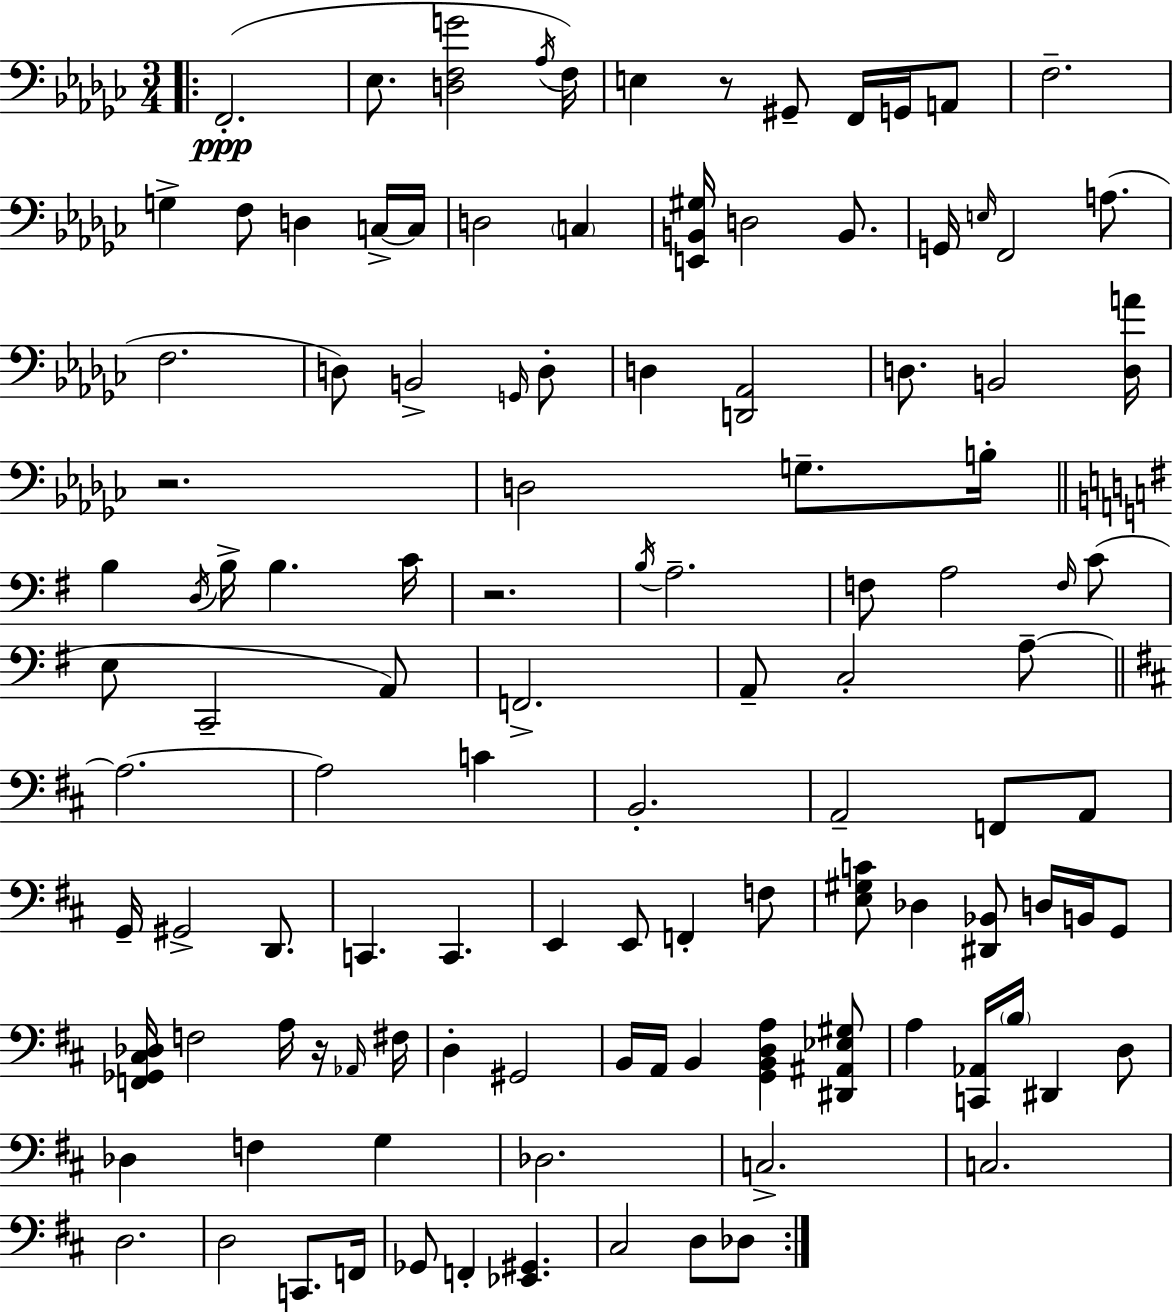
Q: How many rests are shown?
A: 4